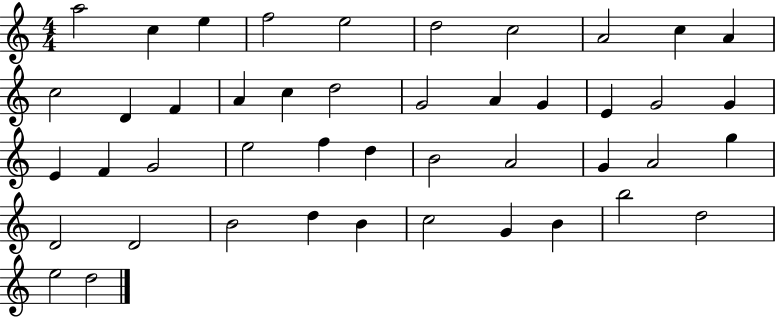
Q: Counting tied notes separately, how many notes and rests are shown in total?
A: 45